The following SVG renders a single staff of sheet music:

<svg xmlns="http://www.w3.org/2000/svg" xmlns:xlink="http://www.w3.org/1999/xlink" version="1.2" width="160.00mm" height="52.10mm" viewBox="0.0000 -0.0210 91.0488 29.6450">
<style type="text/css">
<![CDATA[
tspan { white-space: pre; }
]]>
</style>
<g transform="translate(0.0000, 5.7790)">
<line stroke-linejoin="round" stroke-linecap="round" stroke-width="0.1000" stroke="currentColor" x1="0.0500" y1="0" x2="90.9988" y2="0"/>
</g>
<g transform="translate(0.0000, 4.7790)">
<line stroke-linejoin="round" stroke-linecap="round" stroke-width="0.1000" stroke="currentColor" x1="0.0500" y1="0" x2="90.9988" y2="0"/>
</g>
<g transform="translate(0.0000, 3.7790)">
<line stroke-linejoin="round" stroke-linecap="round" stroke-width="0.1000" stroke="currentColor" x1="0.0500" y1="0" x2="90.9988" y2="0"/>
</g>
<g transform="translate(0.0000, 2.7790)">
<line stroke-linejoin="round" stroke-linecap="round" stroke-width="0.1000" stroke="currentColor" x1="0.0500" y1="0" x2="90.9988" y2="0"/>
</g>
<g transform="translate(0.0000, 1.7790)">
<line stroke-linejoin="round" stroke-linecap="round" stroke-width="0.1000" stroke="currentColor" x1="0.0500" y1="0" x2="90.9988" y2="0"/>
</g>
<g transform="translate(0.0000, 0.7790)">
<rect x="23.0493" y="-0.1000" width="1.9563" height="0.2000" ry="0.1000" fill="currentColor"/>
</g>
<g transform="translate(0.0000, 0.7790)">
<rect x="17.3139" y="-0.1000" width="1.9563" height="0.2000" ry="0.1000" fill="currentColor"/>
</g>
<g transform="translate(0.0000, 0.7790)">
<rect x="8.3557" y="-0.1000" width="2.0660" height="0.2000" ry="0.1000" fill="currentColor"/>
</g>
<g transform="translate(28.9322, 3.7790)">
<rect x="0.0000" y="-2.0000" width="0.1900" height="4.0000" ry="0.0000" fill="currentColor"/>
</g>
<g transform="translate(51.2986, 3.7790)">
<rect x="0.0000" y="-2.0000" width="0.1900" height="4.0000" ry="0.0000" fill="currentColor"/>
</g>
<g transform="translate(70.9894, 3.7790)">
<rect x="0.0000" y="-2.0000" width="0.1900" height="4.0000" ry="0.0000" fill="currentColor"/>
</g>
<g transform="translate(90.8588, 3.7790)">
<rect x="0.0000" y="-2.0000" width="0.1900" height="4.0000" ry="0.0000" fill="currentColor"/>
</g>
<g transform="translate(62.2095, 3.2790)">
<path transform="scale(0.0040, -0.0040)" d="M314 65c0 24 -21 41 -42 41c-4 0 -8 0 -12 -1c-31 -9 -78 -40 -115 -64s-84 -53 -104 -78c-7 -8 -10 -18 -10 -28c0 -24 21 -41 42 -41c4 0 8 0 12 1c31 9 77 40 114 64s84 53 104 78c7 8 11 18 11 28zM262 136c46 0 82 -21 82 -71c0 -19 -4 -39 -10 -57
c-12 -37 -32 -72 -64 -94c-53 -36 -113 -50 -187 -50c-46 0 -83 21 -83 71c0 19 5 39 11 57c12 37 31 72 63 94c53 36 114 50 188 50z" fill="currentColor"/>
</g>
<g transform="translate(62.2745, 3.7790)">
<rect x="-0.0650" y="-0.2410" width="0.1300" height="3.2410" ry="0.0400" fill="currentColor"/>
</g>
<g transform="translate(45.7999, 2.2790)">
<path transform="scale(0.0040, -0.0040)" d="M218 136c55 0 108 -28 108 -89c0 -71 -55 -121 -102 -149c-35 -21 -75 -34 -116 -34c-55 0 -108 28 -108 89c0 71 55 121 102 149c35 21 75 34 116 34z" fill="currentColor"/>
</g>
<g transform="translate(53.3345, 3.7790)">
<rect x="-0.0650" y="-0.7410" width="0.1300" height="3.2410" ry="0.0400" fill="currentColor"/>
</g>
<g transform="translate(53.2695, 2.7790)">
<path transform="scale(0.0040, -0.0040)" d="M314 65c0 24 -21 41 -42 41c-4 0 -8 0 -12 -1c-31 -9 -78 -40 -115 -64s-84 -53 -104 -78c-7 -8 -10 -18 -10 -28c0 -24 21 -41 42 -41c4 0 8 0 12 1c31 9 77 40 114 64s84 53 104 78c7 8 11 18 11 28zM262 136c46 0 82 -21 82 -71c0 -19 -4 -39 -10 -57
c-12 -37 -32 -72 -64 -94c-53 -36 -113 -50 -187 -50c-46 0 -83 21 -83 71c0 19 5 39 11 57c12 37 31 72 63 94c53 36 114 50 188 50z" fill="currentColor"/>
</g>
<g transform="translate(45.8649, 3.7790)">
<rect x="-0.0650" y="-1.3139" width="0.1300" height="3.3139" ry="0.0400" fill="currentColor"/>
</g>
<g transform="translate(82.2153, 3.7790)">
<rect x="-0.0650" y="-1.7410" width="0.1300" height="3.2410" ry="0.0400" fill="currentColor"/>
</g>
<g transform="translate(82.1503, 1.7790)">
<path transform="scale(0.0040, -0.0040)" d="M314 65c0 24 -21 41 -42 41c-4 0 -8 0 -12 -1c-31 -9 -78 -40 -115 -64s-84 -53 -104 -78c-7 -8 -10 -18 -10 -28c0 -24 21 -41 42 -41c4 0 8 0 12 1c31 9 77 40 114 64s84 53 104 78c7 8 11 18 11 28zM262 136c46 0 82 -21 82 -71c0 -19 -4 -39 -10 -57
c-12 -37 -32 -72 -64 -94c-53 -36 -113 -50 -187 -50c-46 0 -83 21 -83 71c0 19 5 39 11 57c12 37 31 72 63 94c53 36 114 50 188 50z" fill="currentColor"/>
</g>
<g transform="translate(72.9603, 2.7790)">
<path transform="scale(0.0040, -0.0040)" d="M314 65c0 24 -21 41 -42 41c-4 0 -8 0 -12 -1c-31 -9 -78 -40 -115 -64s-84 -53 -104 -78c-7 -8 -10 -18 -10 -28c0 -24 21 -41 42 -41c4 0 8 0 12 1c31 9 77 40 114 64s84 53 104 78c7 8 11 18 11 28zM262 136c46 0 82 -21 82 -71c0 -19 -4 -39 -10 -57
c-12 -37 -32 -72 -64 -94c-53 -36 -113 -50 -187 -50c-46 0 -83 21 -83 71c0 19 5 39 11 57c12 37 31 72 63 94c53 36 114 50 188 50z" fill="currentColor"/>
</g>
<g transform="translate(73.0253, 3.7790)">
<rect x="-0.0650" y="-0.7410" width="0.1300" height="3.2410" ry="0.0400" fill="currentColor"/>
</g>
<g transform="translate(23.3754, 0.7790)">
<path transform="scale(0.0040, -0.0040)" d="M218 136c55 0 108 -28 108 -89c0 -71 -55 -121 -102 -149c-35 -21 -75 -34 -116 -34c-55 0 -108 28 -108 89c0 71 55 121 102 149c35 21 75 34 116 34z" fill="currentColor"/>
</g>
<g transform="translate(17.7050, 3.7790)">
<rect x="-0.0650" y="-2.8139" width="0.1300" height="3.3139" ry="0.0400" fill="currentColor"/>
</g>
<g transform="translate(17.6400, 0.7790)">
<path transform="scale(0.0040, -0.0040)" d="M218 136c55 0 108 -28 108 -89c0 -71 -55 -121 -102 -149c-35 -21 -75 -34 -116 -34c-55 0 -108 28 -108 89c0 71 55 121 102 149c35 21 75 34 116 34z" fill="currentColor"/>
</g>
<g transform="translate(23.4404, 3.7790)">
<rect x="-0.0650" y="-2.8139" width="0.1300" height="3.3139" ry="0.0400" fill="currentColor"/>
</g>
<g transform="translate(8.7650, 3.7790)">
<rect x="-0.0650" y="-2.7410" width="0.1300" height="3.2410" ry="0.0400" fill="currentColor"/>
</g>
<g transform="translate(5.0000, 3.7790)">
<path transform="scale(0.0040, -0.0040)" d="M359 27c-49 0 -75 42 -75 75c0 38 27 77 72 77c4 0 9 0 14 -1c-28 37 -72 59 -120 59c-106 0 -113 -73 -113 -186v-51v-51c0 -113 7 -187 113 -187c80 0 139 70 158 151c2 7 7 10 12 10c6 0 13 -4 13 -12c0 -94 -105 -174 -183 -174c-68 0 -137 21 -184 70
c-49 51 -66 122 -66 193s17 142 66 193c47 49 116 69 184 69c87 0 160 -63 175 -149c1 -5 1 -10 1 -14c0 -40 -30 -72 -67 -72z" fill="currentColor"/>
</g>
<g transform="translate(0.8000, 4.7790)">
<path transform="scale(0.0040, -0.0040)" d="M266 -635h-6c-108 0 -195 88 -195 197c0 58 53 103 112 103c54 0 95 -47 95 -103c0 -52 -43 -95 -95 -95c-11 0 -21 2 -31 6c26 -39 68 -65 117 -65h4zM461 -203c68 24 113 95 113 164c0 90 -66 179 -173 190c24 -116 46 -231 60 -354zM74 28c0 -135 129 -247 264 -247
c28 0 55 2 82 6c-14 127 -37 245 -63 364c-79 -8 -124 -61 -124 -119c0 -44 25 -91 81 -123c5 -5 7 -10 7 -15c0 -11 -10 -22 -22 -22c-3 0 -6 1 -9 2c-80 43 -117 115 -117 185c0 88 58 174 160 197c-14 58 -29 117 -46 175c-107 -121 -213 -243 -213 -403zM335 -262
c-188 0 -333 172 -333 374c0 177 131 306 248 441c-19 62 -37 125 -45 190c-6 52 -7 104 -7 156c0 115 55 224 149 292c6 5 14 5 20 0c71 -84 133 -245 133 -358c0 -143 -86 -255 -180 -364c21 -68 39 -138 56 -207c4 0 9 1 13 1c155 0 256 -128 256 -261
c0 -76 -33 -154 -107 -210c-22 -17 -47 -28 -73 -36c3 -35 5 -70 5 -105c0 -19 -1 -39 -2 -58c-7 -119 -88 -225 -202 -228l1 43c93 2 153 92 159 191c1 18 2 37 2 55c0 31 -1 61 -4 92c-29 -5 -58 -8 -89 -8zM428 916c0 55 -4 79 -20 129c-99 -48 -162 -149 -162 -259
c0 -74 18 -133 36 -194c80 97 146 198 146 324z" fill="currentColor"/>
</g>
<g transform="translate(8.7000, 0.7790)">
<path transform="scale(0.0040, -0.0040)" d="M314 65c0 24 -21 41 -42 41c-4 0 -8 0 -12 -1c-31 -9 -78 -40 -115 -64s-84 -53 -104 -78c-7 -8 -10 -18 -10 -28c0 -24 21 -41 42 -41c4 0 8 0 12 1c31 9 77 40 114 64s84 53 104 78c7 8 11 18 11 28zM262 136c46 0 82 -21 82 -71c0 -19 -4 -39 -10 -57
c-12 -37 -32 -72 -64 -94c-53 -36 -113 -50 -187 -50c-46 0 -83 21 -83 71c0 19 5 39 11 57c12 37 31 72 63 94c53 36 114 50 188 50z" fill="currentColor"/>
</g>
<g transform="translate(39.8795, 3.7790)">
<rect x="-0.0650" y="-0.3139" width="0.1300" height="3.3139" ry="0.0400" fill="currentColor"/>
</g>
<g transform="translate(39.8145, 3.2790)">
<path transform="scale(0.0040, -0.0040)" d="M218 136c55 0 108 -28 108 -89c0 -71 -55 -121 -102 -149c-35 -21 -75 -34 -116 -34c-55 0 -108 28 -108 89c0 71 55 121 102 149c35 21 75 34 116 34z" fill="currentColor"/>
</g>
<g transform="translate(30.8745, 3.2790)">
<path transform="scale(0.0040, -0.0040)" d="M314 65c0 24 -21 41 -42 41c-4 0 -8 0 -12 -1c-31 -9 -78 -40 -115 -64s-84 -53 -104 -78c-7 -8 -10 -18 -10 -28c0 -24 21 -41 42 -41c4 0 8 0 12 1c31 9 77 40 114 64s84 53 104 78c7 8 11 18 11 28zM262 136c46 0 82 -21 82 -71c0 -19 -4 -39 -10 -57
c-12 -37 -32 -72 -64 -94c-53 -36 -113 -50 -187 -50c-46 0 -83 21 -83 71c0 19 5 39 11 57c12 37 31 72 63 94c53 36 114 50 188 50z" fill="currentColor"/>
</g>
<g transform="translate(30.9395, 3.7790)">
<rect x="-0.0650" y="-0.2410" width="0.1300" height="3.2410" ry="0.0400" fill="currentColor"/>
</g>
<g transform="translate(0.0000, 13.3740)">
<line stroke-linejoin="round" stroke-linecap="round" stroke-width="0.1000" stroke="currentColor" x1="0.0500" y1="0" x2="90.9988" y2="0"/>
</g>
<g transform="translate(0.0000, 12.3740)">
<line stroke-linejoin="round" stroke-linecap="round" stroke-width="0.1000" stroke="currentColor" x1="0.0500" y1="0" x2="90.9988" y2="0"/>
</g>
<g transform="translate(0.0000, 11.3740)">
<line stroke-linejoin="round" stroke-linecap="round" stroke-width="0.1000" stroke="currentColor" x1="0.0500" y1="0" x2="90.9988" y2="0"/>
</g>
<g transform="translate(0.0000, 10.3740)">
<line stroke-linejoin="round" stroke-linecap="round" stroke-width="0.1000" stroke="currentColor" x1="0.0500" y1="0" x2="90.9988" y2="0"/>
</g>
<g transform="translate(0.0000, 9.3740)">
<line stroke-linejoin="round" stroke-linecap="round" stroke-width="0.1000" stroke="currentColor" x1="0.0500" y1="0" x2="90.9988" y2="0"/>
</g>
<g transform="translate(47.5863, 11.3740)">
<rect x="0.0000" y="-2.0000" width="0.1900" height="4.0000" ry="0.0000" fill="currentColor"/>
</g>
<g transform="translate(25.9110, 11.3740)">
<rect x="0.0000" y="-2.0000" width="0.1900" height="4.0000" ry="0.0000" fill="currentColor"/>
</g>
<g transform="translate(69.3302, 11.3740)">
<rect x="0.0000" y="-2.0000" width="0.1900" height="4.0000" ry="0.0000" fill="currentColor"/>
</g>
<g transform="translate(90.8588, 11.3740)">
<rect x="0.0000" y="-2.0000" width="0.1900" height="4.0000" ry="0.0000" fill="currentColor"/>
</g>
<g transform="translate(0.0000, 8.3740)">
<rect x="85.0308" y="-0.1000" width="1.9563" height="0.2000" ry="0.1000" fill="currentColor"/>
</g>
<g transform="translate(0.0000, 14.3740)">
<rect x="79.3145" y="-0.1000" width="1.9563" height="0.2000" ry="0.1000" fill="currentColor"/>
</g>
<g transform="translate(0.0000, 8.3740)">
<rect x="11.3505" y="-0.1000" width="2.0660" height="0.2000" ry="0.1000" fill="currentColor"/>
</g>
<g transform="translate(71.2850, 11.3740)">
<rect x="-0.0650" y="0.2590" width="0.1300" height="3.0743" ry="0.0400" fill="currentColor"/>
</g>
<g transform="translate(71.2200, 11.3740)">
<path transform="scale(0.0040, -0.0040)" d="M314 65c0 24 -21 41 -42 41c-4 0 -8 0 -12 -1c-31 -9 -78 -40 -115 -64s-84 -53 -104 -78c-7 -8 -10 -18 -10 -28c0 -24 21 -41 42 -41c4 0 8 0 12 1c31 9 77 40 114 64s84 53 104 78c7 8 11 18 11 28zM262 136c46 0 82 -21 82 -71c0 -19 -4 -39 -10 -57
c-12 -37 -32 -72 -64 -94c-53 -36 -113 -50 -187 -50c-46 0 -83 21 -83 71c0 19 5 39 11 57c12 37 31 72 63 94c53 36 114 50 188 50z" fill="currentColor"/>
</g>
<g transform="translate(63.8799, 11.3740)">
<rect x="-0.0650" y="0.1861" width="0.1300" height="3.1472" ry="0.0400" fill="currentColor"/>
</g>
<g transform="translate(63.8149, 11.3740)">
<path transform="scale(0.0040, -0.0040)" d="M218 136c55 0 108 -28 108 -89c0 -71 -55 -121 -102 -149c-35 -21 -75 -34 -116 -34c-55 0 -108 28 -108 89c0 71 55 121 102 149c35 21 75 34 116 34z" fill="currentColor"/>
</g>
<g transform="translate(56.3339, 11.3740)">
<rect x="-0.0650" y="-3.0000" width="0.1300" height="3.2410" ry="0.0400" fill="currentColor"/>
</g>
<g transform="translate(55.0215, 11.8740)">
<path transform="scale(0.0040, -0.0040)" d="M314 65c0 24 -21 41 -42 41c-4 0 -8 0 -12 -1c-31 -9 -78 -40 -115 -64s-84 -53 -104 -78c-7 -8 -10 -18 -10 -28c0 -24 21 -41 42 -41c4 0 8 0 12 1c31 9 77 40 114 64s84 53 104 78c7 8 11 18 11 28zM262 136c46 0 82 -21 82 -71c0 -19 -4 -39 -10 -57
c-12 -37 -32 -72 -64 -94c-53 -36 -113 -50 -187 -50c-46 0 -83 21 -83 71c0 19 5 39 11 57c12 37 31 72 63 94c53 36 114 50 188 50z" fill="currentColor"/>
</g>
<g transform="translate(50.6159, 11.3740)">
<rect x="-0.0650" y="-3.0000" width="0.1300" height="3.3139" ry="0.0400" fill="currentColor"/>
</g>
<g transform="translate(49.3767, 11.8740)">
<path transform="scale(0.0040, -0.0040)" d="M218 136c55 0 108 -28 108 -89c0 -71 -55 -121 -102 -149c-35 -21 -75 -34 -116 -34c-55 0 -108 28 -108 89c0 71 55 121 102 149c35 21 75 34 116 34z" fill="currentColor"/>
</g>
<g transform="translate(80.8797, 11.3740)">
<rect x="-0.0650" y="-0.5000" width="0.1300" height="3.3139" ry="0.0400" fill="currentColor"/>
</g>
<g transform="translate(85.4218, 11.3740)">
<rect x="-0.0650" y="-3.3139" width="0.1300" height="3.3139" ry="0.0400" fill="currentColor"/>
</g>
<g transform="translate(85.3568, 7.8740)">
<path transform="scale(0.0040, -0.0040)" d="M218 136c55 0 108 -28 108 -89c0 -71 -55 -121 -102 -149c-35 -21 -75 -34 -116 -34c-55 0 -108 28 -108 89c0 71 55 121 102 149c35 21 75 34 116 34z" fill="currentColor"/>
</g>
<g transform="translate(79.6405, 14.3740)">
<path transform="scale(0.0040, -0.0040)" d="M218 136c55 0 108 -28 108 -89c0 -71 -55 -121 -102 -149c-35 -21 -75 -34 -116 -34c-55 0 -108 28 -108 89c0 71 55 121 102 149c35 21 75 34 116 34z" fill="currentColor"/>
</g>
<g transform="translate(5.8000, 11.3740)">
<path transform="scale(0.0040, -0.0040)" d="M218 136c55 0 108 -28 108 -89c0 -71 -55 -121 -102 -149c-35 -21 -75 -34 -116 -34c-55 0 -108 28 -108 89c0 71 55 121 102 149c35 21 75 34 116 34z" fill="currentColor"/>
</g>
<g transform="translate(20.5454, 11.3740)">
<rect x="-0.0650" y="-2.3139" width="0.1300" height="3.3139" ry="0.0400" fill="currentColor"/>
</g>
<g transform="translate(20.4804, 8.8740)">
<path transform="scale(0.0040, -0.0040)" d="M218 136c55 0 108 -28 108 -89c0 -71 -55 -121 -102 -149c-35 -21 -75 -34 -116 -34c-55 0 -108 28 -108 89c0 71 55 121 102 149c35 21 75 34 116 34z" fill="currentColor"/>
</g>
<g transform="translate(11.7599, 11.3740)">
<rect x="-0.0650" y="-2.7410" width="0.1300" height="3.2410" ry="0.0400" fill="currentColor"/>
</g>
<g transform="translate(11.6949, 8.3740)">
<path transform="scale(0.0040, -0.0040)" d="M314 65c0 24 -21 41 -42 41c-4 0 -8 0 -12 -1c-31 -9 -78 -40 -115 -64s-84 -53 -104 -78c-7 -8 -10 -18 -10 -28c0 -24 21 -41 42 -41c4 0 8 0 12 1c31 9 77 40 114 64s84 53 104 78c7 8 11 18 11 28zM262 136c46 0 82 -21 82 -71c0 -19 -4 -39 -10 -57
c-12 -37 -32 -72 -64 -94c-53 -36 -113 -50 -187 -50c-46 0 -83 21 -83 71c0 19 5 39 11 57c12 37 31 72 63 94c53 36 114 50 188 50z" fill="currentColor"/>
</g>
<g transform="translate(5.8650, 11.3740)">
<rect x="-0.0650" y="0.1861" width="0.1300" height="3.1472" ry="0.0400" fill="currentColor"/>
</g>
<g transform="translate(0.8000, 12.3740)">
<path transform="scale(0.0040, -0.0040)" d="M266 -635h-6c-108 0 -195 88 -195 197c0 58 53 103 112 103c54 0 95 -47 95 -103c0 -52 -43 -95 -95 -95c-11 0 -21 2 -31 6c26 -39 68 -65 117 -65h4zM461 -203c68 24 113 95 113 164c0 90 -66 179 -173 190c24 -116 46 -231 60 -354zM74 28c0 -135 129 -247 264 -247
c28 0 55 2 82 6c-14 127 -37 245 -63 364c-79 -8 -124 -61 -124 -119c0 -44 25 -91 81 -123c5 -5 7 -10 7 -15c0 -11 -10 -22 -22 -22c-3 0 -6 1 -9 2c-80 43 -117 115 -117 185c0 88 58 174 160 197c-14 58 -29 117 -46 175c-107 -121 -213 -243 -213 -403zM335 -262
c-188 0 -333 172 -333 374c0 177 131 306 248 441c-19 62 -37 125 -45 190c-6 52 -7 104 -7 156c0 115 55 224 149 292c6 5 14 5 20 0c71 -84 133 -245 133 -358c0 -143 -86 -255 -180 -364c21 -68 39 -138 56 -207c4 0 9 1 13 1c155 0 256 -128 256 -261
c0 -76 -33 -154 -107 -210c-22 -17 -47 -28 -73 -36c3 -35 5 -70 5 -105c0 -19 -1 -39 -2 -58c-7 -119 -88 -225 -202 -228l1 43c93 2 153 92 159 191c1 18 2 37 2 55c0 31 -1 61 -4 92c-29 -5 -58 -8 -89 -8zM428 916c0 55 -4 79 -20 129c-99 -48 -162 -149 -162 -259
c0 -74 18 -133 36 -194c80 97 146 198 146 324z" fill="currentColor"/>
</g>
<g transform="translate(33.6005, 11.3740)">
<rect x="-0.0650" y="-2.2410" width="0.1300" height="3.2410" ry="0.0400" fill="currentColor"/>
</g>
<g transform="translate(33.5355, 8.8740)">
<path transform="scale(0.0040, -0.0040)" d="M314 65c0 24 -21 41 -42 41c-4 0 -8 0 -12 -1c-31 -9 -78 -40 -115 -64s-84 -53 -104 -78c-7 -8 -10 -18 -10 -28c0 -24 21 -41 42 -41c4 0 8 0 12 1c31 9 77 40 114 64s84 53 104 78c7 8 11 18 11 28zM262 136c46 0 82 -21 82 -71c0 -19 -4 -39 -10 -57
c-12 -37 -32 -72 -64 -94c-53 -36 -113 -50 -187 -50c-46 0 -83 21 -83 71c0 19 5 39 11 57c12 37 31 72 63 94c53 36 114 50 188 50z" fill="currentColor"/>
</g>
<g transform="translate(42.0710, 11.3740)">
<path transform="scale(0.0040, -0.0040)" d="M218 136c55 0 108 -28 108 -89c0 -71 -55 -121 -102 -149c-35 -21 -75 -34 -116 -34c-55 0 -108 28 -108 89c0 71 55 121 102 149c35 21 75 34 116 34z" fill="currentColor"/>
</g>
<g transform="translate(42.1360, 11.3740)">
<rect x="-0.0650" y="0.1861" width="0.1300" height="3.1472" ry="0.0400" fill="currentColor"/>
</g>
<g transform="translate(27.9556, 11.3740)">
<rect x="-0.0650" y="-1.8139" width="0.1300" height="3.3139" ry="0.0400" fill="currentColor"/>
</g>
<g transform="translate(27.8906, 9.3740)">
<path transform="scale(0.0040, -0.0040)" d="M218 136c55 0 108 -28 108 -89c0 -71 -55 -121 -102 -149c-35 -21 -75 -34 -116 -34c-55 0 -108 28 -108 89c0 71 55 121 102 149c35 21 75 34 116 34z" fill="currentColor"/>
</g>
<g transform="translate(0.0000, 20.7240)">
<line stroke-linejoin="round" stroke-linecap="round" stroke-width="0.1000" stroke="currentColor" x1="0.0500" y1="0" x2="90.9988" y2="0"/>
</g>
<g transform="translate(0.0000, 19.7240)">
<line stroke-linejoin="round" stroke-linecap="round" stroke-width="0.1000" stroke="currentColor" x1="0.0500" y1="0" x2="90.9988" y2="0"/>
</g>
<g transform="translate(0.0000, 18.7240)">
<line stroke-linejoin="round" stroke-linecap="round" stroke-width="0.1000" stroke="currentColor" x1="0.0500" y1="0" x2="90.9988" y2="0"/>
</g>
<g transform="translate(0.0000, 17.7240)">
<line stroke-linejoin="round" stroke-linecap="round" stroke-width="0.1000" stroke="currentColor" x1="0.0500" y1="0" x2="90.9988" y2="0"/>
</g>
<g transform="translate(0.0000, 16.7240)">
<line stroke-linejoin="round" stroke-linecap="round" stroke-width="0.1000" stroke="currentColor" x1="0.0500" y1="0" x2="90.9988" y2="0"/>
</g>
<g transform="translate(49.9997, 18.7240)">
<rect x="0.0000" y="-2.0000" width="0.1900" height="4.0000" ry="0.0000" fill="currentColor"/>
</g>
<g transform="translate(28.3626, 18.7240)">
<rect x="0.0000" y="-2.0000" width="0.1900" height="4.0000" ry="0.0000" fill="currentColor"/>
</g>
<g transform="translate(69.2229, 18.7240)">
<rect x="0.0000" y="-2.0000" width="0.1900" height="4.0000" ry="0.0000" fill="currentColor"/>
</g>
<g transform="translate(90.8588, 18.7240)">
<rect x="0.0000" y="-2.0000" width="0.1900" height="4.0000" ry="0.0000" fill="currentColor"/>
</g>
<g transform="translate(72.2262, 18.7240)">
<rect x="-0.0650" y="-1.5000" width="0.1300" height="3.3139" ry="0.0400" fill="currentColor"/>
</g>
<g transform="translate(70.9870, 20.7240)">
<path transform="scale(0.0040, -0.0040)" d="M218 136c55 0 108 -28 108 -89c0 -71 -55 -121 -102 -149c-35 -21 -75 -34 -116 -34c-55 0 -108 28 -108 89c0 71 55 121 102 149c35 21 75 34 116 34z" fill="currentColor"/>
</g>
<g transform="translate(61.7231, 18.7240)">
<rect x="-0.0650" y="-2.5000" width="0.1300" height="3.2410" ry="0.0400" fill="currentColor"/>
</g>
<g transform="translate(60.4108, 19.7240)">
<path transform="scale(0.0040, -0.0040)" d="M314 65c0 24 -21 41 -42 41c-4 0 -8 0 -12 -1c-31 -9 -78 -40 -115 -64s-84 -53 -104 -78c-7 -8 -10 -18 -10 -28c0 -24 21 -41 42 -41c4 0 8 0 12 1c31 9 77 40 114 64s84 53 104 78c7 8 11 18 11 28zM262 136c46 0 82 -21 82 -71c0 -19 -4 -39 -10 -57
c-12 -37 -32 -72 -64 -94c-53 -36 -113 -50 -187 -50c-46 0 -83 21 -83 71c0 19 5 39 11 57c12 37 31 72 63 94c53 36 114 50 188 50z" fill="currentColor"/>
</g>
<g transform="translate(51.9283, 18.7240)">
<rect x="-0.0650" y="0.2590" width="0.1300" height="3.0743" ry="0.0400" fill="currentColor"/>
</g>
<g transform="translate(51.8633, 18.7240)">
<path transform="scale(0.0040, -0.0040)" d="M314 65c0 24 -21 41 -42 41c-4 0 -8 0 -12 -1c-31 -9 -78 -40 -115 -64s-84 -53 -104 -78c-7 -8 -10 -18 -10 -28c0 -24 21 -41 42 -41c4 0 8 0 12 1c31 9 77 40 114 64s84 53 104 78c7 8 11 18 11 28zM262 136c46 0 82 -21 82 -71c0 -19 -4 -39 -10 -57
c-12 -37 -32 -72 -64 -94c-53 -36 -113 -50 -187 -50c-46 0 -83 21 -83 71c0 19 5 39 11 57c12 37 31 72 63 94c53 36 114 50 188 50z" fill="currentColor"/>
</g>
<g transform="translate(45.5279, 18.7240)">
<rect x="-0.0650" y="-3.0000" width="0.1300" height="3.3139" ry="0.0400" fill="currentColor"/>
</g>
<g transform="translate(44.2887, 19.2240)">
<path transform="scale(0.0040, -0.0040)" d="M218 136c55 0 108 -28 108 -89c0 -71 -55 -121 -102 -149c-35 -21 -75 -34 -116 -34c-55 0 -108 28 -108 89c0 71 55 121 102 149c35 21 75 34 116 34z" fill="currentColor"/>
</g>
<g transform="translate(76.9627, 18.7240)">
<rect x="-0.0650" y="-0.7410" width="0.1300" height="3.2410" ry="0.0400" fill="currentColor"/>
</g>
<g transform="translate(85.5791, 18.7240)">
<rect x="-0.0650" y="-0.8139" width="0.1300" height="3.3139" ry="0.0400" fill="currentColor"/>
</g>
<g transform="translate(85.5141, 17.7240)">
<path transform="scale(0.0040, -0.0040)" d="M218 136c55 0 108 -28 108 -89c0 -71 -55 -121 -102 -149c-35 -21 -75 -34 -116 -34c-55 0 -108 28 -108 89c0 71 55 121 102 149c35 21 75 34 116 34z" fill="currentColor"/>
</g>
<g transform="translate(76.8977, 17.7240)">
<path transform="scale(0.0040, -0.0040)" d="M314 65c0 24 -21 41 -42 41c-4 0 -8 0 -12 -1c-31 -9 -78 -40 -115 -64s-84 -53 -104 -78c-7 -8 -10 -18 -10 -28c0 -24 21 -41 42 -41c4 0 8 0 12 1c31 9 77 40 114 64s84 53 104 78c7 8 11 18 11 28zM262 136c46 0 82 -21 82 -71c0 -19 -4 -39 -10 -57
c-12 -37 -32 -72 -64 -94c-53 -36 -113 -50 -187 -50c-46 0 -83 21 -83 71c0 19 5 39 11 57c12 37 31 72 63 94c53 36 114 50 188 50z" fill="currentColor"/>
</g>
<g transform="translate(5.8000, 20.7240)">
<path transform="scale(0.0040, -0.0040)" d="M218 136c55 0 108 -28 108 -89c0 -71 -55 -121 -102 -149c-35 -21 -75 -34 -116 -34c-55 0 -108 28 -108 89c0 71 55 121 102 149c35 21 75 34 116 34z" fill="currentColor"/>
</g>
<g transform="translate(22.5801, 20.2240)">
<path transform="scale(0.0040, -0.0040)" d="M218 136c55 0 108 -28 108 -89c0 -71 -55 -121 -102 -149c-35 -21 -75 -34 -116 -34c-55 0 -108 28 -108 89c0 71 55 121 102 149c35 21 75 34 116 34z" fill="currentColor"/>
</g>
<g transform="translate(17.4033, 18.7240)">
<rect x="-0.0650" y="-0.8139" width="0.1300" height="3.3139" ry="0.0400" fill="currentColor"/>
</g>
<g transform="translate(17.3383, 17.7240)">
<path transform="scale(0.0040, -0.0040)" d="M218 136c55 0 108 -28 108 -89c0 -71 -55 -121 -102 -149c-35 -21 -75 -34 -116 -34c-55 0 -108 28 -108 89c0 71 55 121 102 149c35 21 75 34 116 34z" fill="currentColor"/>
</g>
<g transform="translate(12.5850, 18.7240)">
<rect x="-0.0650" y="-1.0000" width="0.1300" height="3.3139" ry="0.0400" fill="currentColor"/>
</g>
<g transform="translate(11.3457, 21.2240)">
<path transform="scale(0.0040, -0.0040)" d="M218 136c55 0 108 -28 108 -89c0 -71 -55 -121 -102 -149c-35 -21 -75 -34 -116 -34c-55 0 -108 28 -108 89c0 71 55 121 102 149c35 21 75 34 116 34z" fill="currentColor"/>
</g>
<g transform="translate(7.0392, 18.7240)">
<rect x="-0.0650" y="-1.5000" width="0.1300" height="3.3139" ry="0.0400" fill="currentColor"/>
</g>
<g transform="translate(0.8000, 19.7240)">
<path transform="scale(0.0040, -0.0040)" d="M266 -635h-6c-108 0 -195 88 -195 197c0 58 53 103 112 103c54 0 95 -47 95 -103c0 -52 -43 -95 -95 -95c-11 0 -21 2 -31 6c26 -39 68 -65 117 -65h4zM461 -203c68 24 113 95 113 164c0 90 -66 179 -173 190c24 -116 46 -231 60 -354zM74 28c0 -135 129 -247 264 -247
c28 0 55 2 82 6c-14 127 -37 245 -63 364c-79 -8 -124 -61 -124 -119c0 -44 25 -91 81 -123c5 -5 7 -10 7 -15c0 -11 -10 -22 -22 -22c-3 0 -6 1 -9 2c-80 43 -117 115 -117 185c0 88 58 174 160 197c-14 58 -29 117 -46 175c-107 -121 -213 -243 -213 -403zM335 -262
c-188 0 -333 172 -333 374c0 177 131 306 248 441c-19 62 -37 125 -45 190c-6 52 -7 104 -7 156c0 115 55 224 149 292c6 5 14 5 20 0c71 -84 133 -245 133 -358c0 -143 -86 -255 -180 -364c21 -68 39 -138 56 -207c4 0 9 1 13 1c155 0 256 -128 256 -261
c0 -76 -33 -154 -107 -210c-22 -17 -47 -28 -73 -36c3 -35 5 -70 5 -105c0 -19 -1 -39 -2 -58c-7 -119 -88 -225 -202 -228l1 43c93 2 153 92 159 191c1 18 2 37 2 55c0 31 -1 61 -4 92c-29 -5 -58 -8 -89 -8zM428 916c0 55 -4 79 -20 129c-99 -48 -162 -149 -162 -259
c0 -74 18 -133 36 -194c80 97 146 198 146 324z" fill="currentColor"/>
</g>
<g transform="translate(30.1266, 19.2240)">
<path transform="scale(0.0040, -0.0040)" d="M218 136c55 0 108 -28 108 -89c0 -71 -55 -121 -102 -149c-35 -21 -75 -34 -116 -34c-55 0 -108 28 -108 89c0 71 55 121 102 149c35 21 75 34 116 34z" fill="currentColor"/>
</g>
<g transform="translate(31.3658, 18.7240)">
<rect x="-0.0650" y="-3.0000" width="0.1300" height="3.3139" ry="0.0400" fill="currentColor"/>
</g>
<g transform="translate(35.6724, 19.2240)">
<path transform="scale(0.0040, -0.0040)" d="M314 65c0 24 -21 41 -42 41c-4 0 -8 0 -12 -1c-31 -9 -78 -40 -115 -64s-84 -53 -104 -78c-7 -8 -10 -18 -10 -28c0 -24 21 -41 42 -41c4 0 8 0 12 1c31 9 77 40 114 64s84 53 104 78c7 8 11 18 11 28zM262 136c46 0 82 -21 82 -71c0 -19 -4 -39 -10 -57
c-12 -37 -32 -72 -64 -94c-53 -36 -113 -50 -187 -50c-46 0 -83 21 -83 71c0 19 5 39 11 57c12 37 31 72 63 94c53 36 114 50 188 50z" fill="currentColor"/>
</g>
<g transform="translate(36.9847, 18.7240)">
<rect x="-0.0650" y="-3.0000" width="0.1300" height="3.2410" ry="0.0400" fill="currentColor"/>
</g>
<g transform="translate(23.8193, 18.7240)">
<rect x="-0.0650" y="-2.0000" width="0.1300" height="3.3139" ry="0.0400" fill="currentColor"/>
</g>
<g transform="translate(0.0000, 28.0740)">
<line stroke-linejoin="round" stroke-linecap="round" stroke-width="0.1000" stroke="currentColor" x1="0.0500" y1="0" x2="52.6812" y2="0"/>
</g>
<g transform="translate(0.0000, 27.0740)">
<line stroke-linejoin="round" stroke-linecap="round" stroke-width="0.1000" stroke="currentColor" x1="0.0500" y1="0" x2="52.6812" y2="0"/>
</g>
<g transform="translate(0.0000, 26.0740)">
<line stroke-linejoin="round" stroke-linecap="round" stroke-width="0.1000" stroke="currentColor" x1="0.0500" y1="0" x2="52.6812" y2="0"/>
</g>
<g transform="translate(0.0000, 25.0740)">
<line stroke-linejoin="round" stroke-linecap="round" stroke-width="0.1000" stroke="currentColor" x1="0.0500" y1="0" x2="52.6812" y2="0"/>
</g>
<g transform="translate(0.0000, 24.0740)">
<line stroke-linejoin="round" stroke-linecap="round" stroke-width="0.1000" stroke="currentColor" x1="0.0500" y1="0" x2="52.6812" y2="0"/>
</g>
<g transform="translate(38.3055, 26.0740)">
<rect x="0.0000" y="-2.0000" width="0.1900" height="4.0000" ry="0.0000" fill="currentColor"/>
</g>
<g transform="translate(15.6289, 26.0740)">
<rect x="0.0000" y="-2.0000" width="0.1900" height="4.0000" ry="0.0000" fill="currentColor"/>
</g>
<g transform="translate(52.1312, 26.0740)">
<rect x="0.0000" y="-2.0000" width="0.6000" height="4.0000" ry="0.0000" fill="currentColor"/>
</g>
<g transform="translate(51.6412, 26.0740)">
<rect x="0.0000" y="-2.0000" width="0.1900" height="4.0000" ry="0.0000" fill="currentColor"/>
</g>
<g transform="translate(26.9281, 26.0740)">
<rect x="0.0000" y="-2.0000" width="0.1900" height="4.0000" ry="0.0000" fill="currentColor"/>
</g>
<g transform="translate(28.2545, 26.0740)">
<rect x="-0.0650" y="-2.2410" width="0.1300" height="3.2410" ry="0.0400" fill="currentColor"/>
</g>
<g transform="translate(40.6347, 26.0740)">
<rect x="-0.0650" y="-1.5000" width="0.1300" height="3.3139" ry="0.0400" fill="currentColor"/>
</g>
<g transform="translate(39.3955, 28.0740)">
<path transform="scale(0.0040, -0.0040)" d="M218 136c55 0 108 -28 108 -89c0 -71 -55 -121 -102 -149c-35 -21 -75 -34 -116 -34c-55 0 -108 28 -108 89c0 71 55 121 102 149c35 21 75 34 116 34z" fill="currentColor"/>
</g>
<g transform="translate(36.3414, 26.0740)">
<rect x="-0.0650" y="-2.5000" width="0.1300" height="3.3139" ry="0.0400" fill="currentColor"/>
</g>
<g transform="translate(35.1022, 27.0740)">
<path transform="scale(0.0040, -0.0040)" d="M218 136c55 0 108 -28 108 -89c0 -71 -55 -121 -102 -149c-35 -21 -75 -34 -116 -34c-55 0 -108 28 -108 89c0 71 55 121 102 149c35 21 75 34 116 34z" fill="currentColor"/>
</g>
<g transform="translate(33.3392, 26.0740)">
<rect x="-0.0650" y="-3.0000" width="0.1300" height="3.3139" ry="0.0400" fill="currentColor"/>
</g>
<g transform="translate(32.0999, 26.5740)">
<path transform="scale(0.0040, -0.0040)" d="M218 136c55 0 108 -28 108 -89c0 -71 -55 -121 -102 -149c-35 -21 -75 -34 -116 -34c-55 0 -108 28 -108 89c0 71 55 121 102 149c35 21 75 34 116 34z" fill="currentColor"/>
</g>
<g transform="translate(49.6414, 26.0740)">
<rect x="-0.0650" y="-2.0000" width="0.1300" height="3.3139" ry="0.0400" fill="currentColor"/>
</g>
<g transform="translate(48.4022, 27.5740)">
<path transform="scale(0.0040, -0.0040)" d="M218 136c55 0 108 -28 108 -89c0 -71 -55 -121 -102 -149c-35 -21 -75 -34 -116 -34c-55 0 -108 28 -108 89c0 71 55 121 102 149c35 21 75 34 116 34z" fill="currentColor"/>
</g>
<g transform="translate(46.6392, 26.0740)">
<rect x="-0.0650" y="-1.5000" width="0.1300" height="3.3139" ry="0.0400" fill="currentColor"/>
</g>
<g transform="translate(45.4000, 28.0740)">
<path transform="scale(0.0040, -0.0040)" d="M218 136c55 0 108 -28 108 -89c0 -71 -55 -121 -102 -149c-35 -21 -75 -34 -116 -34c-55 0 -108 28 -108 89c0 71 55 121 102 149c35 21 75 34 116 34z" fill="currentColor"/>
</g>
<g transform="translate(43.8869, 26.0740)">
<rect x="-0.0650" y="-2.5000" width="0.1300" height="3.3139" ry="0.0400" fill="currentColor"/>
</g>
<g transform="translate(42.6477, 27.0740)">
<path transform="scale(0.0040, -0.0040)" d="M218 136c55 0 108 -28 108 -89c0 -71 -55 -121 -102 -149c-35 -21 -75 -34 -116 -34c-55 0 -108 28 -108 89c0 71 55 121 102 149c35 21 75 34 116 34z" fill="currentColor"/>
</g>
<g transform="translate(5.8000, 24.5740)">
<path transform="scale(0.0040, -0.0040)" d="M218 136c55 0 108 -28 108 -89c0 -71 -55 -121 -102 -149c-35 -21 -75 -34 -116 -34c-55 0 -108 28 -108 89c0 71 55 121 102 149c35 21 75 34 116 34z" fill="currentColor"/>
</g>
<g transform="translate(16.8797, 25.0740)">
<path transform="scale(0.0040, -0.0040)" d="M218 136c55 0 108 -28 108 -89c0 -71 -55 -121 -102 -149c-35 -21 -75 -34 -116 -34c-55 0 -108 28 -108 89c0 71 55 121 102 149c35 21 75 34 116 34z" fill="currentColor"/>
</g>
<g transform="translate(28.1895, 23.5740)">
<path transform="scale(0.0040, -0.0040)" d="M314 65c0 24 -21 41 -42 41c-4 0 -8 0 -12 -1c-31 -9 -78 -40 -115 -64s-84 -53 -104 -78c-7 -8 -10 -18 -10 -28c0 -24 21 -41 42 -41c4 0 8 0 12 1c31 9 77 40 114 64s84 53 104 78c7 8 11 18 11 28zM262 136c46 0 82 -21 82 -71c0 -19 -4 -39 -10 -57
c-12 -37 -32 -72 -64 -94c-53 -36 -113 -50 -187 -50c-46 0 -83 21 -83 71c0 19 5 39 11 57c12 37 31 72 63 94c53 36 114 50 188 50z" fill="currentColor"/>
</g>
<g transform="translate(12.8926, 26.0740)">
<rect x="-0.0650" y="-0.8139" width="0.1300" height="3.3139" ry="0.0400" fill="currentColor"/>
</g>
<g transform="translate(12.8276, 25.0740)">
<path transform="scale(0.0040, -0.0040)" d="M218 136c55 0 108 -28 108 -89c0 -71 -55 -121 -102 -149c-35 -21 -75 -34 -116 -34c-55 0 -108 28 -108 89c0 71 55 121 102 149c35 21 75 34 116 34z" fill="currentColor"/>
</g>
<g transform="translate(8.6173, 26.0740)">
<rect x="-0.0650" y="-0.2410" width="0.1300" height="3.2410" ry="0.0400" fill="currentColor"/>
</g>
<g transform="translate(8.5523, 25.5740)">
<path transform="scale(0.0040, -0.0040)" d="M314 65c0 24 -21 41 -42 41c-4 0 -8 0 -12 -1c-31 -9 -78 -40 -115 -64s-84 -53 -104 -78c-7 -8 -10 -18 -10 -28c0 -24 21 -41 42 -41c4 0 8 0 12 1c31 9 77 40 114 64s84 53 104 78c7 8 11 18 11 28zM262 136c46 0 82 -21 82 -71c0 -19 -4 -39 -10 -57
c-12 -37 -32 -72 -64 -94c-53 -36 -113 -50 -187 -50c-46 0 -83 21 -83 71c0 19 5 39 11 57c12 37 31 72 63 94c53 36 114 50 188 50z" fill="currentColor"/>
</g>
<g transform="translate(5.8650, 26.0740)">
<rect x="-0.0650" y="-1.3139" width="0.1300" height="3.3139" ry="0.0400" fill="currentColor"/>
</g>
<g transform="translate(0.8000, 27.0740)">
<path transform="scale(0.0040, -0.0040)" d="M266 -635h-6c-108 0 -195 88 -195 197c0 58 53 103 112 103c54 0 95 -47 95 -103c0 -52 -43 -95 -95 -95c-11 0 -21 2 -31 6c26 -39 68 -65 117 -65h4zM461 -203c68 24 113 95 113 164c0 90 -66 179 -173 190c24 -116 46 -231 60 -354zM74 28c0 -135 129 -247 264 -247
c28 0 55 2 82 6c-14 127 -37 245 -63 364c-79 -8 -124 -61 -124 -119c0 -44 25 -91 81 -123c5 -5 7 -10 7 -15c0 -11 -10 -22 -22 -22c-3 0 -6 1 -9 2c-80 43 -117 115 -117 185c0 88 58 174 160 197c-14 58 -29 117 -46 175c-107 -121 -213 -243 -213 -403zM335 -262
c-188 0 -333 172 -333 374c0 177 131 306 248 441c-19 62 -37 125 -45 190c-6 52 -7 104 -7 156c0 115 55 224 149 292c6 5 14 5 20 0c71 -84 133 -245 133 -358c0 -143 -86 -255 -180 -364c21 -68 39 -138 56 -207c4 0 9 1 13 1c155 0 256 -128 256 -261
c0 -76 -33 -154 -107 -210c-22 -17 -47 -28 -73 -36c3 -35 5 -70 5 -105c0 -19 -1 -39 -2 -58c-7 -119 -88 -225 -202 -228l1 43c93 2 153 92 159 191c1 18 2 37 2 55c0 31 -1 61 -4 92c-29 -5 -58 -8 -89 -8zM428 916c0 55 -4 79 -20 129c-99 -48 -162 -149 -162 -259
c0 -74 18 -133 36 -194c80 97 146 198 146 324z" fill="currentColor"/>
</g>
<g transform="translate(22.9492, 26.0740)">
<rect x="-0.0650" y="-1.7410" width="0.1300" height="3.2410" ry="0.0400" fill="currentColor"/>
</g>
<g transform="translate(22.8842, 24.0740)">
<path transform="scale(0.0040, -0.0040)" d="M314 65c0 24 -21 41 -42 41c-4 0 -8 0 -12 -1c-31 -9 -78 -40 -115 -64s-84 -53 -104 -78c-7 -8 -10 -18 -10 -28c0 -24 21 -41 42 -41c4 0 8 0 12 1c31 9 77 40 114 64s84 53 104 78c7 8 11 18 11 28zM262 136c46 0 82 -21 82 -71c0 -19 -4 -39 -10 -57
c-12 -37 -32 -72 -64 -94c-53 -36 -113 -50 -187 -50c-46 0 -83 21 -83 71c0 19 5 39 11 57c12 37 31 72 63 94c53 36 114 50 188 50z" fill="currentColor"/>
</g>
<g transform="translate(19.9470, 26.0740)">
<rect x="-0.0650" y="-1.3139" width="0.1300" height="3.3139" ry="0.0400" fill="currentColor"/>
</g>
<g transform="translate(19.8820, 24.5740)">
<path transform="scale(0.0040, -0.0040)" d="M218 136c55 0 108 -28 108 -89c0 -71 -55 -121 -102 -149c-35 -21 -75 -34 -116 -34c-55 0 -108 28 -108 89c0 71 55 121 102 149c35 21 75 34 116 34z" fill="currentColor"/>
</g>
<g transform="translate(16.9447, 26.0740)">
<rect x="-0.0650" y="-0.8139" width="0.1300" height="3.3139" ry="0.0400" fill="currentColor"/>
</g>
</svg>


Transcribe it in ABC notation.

X:1
T:
M:C
L:1/8
K:C
a4 a2 a2 | c4 c2 e2 | d4 c4 | d4 f4 |
B2 a4 g2 | f2 g4 B2 | A2 A4 B2 | B4 C2 b2 |
E2 D2 d2 F2 | A2 A4 A2 | B4 G4 | E2 d4 d2 |
e2 c4 d2 | d2 e2 f4 | g4 A2 G2 | E2 G2 E2 F2 |]